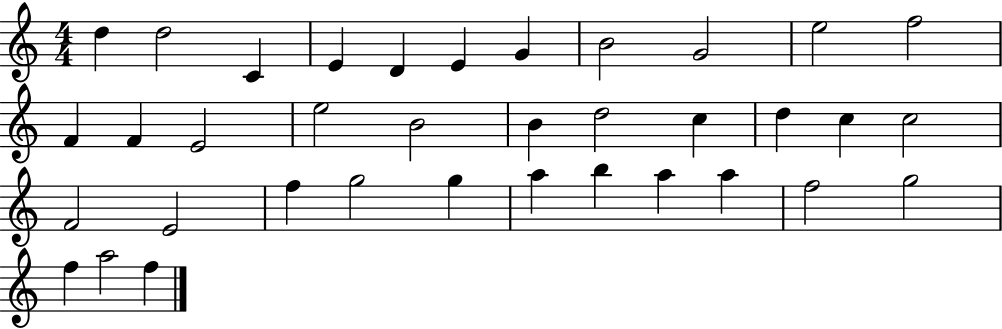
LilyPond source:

{
  \clef treble
  \numericTimeSignature
  \time 4/4
  \key c \major
  d''4 d''2 c'4 | e'4 d'4 e'4 g'4 | b'2 g'2 | e''2 f''2 | \break f'4 f'4 e'2 | e''2 b'2 | b'4 d''2 c''4 | d''4 c''4 c''2 | \break f'2 e'2 | f''4 g''2 g''4 | a''4 b''4 a''4 a''4 | f''2 g''2 | \break f''4 a''2 f''4 | \bar "|."
}